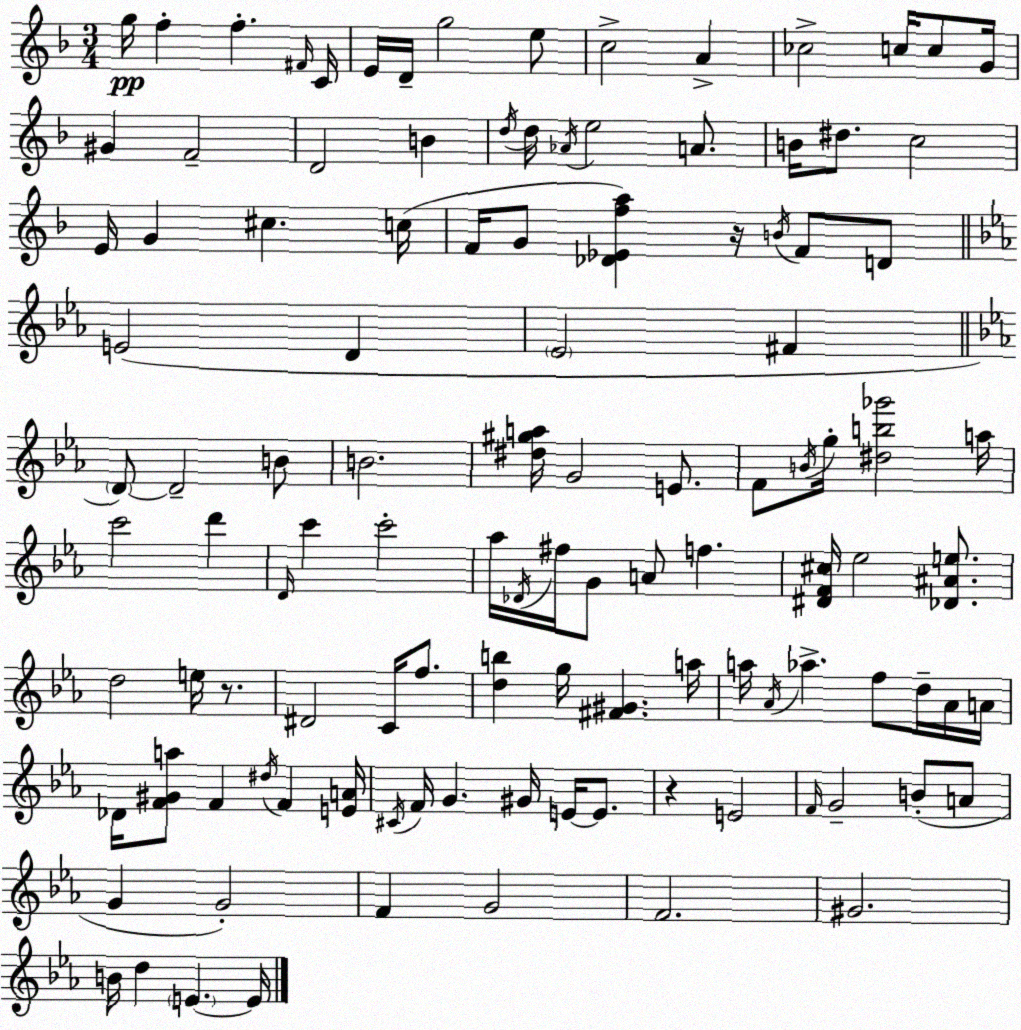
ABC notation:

X:1
T:
M:3/4
L:1/8
K:F
!pp!g/2 .f2 .f3 {^F/2} C/2 | E/2 !tenuto!D/2 g4 e | !accent!c4 !accent!A2 | !accent!_c4 =c/2 =c G/2 |
^G2 !tenuto!F4 | D4 =B2 | {/d/2} d/2 {/_A/2} e4 =A3/2 | =B/2 ^d3/2 c4 |
E/2 G2 ^c3 (=c/2 | F/2 G [_D_Efa]2) z/2 {/=B/2} F =D ||
K:Eb
(=E4 D2 | E4 ^F2 ||
K:Cm
D-) !tenuto!D4 =B | =B6 | [^d^g=a]/2 =G4 =E3/2 | F {/=B/2} .g/2 [^d=b_g']4 =a/2 |
c'4 d'2 | {D/2} c'2 .c'4 | a/2 {/_D/2} ^f/2 G =A =f3 | [^DF^c]/2 e4 [_D^A=e]3/2 |
d4 =e/2 z3/2 | ^D4 C/2 f3/2 | [d=b]2 g/2 [^F^G]3 =a/2 | =a/2 {/_A/2} !accent!_a3 f !tenuto!d/2 _A/2 =A/2 |
_D/2 [F^G=a] F2 {/^d/2} F2 [=E=A]/2 | {/^C/2} F/2 G3 ^G/2 =E/2- =E3/2 | z2 =E4 | {F/2} !tenuto!G4 (.=B =A |
G2 .G4) | F2 G4 | F6 | ^G6 |
=B/2 d2 =E3- =E/2 |]